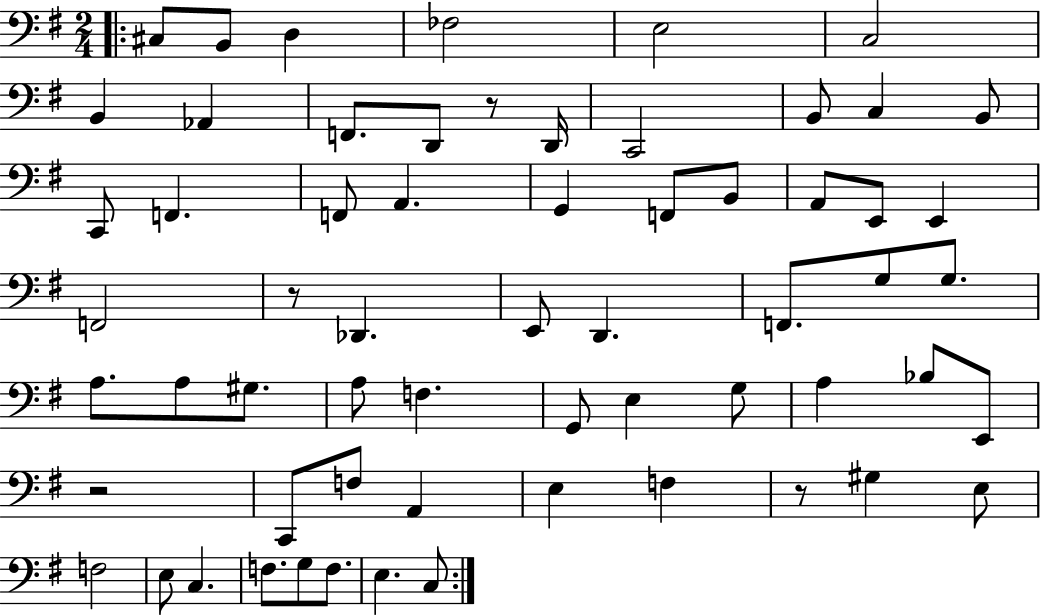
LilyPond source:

{
  \clef bass
  \numericTimeSignature
  \time 2/4
  \key g \major
  \repeat volta 2 { \bar ".|:" cis8 b,8 d4 | fes2 | e2 | c2 | \break b,4 aes,4 | f,8. d,8 r8 d,16 | c,2 | b,8 c4 b,8 | \break c,8 f,4. | f,8 a,4. | g,4 f,8 b,8 | a,8 e,8 e,4 | \break f,2 | r8 des,4. | e,8 d,4. | f,8. g8 g8. | \break a8. a8 gis8. | a8 f4. | g,8 e4 g8 | a4 bes8 e,8 | \break r2 | c,8 f8 a,4 | e4 f4 | r8 gis4 e8 | \break f2 | e8 c4. | f8. g8 f8. | e4. c8 | \break }
}